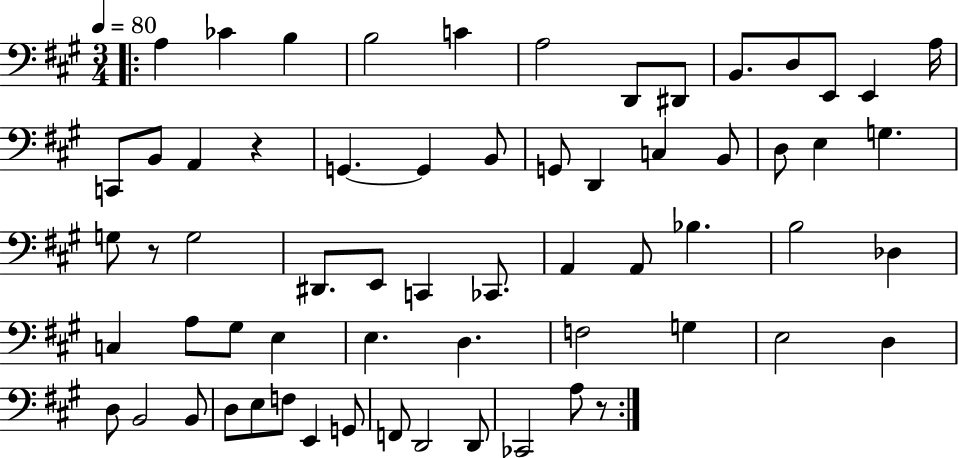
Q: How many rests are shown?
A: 3